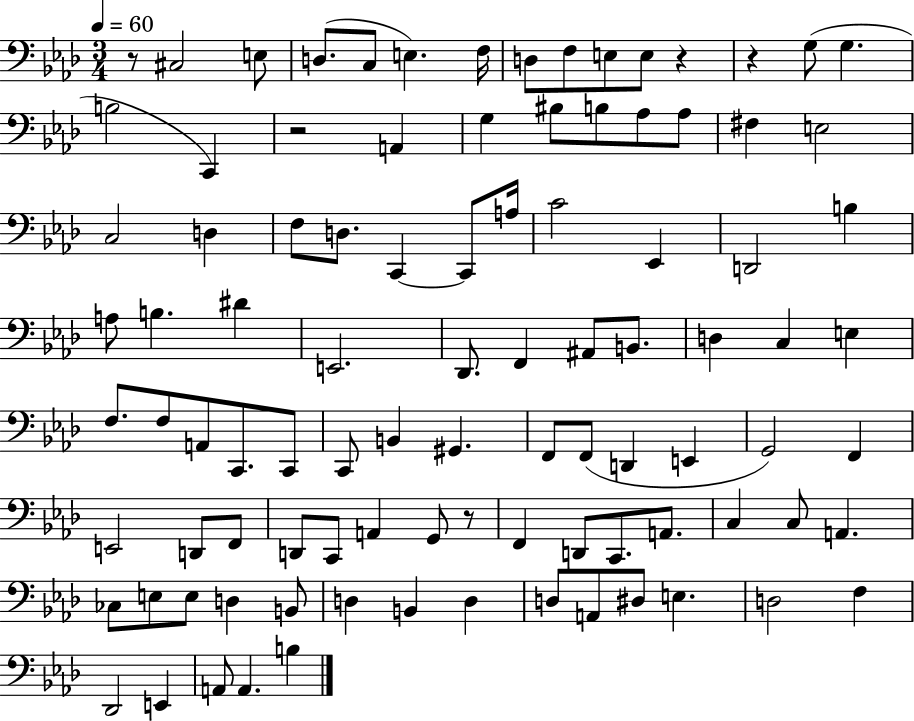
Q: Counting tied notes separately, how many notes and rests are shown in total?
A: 96